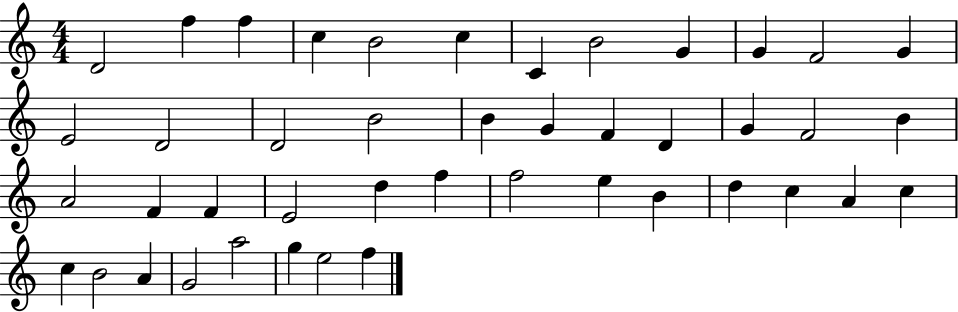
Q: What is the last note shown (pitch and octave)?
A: F5